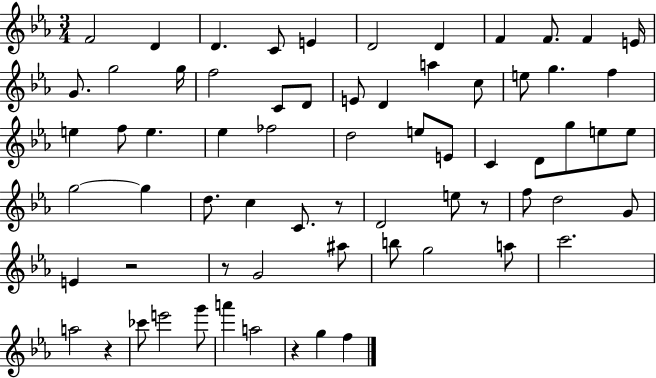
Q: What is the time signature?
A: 3/4